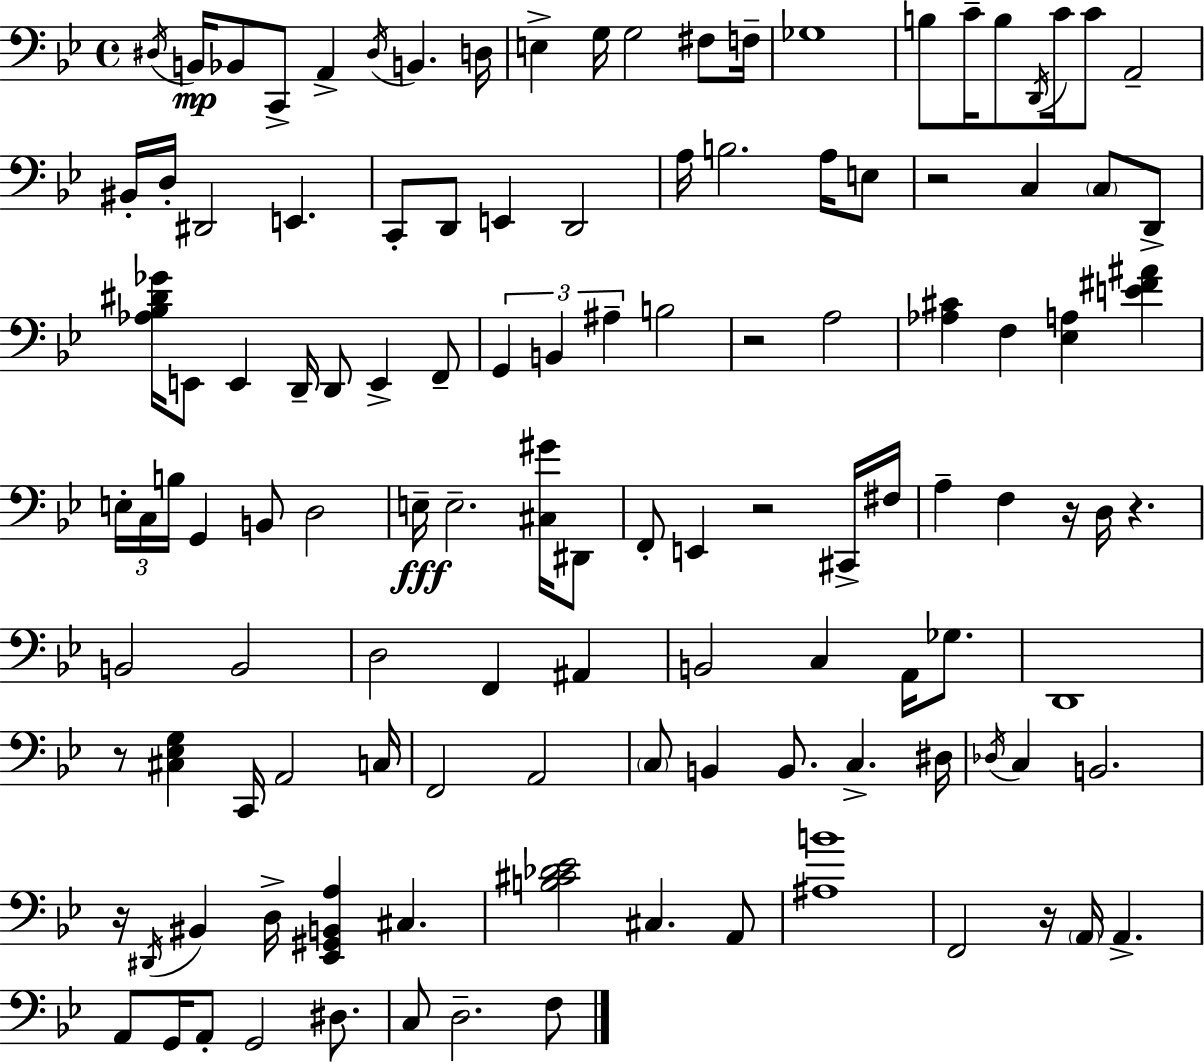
{
  \clef bass
  \time 4/4
  \defaultTimeSignature
  \key g \minor
  \acciaccatura { dis16 }\mp b,16 bes,8 c,8-> a,4-> \acciaccatura { dis16 } b,4. d16 | e4-> g16 g2 fis8 f16-- | ges1 | b8 c'16-- b8 \acciaccatura { d,16 } c'16 c'8 a,2-- | \break bis,16-. d16-. dis,2 e,4. | c,8-. d,8 e,4 d,2 | a16 b2. a16 e8 | r2 c4 \parenthesize c8 d,8-> | \break <aes bes dis' ges'>16 e,8 e,4 d,16-- d,8 e,4-> f,8-- | \tuplet 3/2 { g,4 b,4 ais4-- } b2 | r2 a2 | <aes cis'>4 f4 <ees a>4 <e' fis' ais'>4 | \break \tuplet 3/2 { e16-. c16 b16 } g,4 b,8 d2 | e16--\fff e2.-- <cis gis'>16 dis,8 | f,8-. e,4 r2 cis,16-> fis16 | a4-- f4 r16 d16 r4. | \break b,2 b,2 | d2 f,4 ais,4 | b,2 c4 a,16 ges8. | d,1 | \break r8 <cis ees g>4 c,16 a,2 c16 | f,2 a,2 | \parenthesize c8 b,4 b,8. c4.-> dis16 | \acciaccatura { des16 } c4 b,2. | \break r16 \acciaccatura { dis,16 } bis,4 d16-> <ees, gis, b, a>4 cis4. | <b cis' des' ees'>2 cis4. a,8 | <ais b'>1 | f,2 r16 \parenthesize a,16 a,4.-> | \break a,8 g,16 a,8-. g,2 dis8. | c8 d2.-- f8 | \bar "|."
}